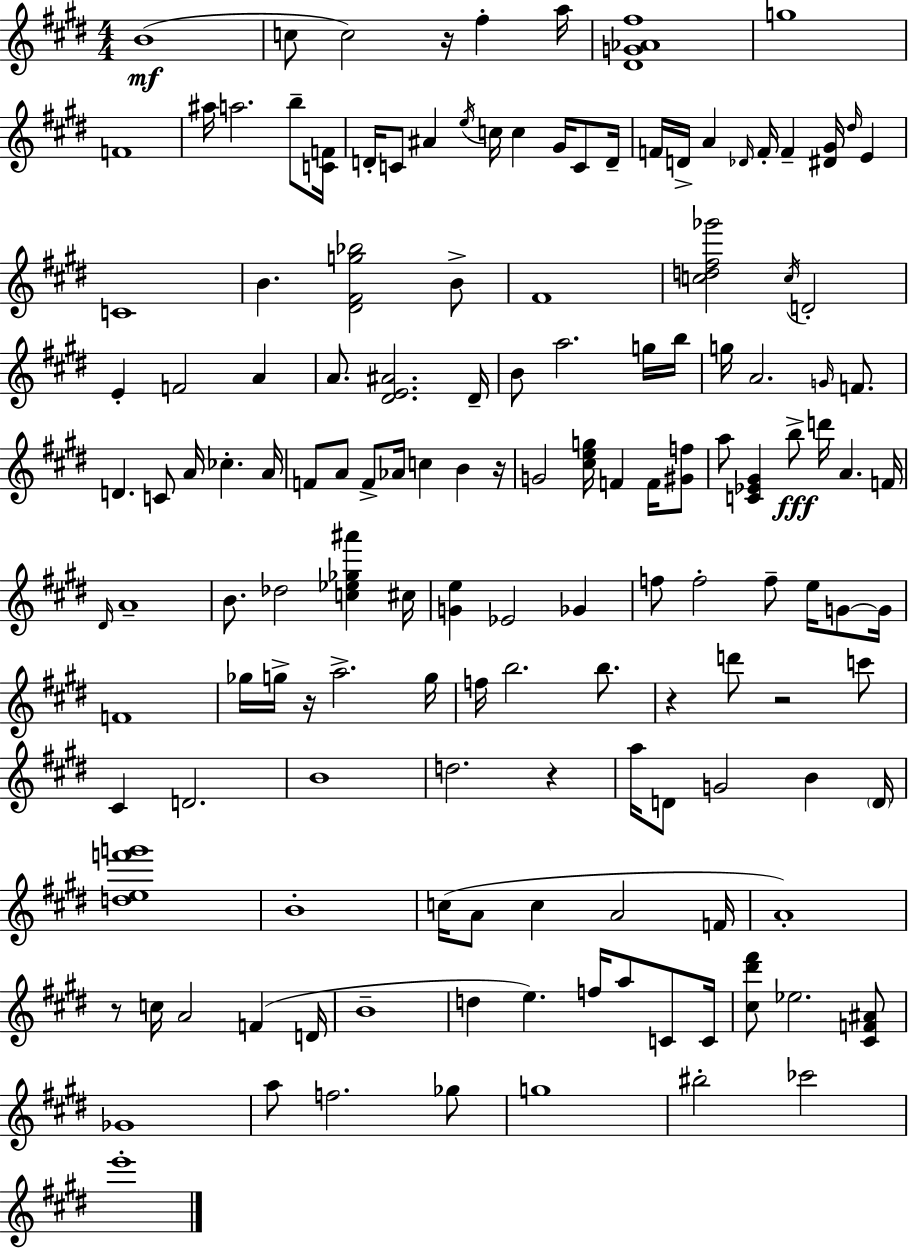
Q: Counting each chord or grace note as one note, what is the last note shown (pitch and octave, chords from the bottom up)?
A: E6